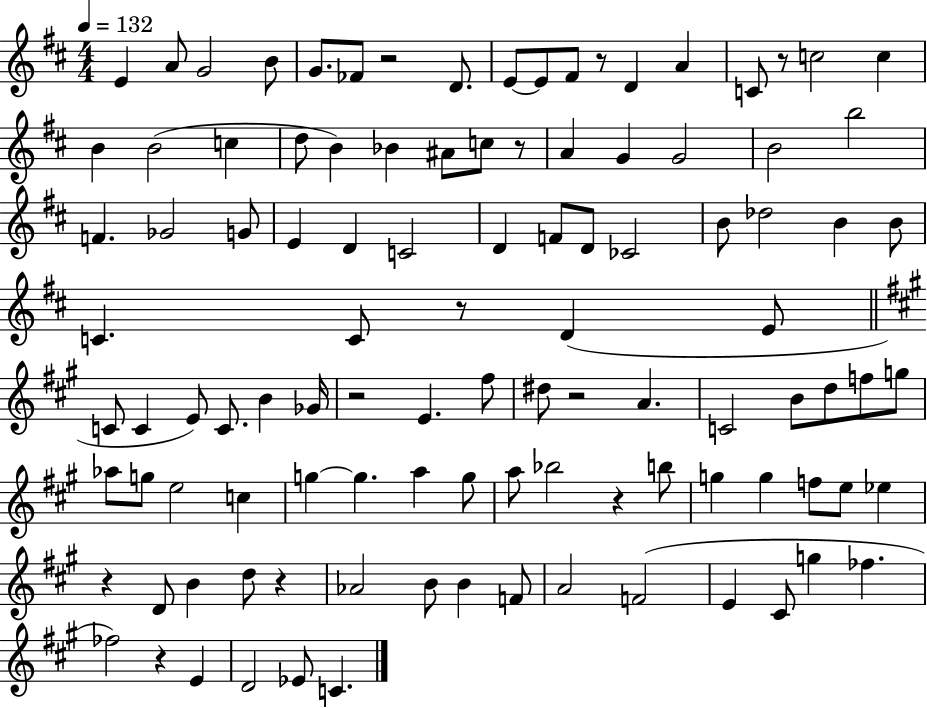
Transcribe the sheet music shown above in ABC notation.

X:1
T:
M:4/4
L:1/8
Q:1/4=132
K:D
E2 A G4 B | G3/2 _F z4 D3/2 | E- E F z D2 A2 | =C z =c4 =c2 |
B2 (B4 =c2 | d B2) _B2 ^A =c z | A2 G2 G4 | B4 b4 |
=F3 _G4 =G | E2 D2 =C4 | D2 =F D _C4 | B _d4 B2 B |
=C3 =C z (D2 E ||
K:A
=C =C2 E) =C3/2 B2 _G/2 | z4 E3 f | ^d z4 A3 | =C4 B d =f =g |
_a =g e4 =c2 | =g2- =g3 a2 =g | a _b4 z2 =b | =g2 =g2 =f e _e2 |
z2 D B2 d z2 | _A4 B B2 =F | A4 (=F4 | E2 C =g2 _f3 |
_f4) z2 E2 | D4 _E =C3 |]